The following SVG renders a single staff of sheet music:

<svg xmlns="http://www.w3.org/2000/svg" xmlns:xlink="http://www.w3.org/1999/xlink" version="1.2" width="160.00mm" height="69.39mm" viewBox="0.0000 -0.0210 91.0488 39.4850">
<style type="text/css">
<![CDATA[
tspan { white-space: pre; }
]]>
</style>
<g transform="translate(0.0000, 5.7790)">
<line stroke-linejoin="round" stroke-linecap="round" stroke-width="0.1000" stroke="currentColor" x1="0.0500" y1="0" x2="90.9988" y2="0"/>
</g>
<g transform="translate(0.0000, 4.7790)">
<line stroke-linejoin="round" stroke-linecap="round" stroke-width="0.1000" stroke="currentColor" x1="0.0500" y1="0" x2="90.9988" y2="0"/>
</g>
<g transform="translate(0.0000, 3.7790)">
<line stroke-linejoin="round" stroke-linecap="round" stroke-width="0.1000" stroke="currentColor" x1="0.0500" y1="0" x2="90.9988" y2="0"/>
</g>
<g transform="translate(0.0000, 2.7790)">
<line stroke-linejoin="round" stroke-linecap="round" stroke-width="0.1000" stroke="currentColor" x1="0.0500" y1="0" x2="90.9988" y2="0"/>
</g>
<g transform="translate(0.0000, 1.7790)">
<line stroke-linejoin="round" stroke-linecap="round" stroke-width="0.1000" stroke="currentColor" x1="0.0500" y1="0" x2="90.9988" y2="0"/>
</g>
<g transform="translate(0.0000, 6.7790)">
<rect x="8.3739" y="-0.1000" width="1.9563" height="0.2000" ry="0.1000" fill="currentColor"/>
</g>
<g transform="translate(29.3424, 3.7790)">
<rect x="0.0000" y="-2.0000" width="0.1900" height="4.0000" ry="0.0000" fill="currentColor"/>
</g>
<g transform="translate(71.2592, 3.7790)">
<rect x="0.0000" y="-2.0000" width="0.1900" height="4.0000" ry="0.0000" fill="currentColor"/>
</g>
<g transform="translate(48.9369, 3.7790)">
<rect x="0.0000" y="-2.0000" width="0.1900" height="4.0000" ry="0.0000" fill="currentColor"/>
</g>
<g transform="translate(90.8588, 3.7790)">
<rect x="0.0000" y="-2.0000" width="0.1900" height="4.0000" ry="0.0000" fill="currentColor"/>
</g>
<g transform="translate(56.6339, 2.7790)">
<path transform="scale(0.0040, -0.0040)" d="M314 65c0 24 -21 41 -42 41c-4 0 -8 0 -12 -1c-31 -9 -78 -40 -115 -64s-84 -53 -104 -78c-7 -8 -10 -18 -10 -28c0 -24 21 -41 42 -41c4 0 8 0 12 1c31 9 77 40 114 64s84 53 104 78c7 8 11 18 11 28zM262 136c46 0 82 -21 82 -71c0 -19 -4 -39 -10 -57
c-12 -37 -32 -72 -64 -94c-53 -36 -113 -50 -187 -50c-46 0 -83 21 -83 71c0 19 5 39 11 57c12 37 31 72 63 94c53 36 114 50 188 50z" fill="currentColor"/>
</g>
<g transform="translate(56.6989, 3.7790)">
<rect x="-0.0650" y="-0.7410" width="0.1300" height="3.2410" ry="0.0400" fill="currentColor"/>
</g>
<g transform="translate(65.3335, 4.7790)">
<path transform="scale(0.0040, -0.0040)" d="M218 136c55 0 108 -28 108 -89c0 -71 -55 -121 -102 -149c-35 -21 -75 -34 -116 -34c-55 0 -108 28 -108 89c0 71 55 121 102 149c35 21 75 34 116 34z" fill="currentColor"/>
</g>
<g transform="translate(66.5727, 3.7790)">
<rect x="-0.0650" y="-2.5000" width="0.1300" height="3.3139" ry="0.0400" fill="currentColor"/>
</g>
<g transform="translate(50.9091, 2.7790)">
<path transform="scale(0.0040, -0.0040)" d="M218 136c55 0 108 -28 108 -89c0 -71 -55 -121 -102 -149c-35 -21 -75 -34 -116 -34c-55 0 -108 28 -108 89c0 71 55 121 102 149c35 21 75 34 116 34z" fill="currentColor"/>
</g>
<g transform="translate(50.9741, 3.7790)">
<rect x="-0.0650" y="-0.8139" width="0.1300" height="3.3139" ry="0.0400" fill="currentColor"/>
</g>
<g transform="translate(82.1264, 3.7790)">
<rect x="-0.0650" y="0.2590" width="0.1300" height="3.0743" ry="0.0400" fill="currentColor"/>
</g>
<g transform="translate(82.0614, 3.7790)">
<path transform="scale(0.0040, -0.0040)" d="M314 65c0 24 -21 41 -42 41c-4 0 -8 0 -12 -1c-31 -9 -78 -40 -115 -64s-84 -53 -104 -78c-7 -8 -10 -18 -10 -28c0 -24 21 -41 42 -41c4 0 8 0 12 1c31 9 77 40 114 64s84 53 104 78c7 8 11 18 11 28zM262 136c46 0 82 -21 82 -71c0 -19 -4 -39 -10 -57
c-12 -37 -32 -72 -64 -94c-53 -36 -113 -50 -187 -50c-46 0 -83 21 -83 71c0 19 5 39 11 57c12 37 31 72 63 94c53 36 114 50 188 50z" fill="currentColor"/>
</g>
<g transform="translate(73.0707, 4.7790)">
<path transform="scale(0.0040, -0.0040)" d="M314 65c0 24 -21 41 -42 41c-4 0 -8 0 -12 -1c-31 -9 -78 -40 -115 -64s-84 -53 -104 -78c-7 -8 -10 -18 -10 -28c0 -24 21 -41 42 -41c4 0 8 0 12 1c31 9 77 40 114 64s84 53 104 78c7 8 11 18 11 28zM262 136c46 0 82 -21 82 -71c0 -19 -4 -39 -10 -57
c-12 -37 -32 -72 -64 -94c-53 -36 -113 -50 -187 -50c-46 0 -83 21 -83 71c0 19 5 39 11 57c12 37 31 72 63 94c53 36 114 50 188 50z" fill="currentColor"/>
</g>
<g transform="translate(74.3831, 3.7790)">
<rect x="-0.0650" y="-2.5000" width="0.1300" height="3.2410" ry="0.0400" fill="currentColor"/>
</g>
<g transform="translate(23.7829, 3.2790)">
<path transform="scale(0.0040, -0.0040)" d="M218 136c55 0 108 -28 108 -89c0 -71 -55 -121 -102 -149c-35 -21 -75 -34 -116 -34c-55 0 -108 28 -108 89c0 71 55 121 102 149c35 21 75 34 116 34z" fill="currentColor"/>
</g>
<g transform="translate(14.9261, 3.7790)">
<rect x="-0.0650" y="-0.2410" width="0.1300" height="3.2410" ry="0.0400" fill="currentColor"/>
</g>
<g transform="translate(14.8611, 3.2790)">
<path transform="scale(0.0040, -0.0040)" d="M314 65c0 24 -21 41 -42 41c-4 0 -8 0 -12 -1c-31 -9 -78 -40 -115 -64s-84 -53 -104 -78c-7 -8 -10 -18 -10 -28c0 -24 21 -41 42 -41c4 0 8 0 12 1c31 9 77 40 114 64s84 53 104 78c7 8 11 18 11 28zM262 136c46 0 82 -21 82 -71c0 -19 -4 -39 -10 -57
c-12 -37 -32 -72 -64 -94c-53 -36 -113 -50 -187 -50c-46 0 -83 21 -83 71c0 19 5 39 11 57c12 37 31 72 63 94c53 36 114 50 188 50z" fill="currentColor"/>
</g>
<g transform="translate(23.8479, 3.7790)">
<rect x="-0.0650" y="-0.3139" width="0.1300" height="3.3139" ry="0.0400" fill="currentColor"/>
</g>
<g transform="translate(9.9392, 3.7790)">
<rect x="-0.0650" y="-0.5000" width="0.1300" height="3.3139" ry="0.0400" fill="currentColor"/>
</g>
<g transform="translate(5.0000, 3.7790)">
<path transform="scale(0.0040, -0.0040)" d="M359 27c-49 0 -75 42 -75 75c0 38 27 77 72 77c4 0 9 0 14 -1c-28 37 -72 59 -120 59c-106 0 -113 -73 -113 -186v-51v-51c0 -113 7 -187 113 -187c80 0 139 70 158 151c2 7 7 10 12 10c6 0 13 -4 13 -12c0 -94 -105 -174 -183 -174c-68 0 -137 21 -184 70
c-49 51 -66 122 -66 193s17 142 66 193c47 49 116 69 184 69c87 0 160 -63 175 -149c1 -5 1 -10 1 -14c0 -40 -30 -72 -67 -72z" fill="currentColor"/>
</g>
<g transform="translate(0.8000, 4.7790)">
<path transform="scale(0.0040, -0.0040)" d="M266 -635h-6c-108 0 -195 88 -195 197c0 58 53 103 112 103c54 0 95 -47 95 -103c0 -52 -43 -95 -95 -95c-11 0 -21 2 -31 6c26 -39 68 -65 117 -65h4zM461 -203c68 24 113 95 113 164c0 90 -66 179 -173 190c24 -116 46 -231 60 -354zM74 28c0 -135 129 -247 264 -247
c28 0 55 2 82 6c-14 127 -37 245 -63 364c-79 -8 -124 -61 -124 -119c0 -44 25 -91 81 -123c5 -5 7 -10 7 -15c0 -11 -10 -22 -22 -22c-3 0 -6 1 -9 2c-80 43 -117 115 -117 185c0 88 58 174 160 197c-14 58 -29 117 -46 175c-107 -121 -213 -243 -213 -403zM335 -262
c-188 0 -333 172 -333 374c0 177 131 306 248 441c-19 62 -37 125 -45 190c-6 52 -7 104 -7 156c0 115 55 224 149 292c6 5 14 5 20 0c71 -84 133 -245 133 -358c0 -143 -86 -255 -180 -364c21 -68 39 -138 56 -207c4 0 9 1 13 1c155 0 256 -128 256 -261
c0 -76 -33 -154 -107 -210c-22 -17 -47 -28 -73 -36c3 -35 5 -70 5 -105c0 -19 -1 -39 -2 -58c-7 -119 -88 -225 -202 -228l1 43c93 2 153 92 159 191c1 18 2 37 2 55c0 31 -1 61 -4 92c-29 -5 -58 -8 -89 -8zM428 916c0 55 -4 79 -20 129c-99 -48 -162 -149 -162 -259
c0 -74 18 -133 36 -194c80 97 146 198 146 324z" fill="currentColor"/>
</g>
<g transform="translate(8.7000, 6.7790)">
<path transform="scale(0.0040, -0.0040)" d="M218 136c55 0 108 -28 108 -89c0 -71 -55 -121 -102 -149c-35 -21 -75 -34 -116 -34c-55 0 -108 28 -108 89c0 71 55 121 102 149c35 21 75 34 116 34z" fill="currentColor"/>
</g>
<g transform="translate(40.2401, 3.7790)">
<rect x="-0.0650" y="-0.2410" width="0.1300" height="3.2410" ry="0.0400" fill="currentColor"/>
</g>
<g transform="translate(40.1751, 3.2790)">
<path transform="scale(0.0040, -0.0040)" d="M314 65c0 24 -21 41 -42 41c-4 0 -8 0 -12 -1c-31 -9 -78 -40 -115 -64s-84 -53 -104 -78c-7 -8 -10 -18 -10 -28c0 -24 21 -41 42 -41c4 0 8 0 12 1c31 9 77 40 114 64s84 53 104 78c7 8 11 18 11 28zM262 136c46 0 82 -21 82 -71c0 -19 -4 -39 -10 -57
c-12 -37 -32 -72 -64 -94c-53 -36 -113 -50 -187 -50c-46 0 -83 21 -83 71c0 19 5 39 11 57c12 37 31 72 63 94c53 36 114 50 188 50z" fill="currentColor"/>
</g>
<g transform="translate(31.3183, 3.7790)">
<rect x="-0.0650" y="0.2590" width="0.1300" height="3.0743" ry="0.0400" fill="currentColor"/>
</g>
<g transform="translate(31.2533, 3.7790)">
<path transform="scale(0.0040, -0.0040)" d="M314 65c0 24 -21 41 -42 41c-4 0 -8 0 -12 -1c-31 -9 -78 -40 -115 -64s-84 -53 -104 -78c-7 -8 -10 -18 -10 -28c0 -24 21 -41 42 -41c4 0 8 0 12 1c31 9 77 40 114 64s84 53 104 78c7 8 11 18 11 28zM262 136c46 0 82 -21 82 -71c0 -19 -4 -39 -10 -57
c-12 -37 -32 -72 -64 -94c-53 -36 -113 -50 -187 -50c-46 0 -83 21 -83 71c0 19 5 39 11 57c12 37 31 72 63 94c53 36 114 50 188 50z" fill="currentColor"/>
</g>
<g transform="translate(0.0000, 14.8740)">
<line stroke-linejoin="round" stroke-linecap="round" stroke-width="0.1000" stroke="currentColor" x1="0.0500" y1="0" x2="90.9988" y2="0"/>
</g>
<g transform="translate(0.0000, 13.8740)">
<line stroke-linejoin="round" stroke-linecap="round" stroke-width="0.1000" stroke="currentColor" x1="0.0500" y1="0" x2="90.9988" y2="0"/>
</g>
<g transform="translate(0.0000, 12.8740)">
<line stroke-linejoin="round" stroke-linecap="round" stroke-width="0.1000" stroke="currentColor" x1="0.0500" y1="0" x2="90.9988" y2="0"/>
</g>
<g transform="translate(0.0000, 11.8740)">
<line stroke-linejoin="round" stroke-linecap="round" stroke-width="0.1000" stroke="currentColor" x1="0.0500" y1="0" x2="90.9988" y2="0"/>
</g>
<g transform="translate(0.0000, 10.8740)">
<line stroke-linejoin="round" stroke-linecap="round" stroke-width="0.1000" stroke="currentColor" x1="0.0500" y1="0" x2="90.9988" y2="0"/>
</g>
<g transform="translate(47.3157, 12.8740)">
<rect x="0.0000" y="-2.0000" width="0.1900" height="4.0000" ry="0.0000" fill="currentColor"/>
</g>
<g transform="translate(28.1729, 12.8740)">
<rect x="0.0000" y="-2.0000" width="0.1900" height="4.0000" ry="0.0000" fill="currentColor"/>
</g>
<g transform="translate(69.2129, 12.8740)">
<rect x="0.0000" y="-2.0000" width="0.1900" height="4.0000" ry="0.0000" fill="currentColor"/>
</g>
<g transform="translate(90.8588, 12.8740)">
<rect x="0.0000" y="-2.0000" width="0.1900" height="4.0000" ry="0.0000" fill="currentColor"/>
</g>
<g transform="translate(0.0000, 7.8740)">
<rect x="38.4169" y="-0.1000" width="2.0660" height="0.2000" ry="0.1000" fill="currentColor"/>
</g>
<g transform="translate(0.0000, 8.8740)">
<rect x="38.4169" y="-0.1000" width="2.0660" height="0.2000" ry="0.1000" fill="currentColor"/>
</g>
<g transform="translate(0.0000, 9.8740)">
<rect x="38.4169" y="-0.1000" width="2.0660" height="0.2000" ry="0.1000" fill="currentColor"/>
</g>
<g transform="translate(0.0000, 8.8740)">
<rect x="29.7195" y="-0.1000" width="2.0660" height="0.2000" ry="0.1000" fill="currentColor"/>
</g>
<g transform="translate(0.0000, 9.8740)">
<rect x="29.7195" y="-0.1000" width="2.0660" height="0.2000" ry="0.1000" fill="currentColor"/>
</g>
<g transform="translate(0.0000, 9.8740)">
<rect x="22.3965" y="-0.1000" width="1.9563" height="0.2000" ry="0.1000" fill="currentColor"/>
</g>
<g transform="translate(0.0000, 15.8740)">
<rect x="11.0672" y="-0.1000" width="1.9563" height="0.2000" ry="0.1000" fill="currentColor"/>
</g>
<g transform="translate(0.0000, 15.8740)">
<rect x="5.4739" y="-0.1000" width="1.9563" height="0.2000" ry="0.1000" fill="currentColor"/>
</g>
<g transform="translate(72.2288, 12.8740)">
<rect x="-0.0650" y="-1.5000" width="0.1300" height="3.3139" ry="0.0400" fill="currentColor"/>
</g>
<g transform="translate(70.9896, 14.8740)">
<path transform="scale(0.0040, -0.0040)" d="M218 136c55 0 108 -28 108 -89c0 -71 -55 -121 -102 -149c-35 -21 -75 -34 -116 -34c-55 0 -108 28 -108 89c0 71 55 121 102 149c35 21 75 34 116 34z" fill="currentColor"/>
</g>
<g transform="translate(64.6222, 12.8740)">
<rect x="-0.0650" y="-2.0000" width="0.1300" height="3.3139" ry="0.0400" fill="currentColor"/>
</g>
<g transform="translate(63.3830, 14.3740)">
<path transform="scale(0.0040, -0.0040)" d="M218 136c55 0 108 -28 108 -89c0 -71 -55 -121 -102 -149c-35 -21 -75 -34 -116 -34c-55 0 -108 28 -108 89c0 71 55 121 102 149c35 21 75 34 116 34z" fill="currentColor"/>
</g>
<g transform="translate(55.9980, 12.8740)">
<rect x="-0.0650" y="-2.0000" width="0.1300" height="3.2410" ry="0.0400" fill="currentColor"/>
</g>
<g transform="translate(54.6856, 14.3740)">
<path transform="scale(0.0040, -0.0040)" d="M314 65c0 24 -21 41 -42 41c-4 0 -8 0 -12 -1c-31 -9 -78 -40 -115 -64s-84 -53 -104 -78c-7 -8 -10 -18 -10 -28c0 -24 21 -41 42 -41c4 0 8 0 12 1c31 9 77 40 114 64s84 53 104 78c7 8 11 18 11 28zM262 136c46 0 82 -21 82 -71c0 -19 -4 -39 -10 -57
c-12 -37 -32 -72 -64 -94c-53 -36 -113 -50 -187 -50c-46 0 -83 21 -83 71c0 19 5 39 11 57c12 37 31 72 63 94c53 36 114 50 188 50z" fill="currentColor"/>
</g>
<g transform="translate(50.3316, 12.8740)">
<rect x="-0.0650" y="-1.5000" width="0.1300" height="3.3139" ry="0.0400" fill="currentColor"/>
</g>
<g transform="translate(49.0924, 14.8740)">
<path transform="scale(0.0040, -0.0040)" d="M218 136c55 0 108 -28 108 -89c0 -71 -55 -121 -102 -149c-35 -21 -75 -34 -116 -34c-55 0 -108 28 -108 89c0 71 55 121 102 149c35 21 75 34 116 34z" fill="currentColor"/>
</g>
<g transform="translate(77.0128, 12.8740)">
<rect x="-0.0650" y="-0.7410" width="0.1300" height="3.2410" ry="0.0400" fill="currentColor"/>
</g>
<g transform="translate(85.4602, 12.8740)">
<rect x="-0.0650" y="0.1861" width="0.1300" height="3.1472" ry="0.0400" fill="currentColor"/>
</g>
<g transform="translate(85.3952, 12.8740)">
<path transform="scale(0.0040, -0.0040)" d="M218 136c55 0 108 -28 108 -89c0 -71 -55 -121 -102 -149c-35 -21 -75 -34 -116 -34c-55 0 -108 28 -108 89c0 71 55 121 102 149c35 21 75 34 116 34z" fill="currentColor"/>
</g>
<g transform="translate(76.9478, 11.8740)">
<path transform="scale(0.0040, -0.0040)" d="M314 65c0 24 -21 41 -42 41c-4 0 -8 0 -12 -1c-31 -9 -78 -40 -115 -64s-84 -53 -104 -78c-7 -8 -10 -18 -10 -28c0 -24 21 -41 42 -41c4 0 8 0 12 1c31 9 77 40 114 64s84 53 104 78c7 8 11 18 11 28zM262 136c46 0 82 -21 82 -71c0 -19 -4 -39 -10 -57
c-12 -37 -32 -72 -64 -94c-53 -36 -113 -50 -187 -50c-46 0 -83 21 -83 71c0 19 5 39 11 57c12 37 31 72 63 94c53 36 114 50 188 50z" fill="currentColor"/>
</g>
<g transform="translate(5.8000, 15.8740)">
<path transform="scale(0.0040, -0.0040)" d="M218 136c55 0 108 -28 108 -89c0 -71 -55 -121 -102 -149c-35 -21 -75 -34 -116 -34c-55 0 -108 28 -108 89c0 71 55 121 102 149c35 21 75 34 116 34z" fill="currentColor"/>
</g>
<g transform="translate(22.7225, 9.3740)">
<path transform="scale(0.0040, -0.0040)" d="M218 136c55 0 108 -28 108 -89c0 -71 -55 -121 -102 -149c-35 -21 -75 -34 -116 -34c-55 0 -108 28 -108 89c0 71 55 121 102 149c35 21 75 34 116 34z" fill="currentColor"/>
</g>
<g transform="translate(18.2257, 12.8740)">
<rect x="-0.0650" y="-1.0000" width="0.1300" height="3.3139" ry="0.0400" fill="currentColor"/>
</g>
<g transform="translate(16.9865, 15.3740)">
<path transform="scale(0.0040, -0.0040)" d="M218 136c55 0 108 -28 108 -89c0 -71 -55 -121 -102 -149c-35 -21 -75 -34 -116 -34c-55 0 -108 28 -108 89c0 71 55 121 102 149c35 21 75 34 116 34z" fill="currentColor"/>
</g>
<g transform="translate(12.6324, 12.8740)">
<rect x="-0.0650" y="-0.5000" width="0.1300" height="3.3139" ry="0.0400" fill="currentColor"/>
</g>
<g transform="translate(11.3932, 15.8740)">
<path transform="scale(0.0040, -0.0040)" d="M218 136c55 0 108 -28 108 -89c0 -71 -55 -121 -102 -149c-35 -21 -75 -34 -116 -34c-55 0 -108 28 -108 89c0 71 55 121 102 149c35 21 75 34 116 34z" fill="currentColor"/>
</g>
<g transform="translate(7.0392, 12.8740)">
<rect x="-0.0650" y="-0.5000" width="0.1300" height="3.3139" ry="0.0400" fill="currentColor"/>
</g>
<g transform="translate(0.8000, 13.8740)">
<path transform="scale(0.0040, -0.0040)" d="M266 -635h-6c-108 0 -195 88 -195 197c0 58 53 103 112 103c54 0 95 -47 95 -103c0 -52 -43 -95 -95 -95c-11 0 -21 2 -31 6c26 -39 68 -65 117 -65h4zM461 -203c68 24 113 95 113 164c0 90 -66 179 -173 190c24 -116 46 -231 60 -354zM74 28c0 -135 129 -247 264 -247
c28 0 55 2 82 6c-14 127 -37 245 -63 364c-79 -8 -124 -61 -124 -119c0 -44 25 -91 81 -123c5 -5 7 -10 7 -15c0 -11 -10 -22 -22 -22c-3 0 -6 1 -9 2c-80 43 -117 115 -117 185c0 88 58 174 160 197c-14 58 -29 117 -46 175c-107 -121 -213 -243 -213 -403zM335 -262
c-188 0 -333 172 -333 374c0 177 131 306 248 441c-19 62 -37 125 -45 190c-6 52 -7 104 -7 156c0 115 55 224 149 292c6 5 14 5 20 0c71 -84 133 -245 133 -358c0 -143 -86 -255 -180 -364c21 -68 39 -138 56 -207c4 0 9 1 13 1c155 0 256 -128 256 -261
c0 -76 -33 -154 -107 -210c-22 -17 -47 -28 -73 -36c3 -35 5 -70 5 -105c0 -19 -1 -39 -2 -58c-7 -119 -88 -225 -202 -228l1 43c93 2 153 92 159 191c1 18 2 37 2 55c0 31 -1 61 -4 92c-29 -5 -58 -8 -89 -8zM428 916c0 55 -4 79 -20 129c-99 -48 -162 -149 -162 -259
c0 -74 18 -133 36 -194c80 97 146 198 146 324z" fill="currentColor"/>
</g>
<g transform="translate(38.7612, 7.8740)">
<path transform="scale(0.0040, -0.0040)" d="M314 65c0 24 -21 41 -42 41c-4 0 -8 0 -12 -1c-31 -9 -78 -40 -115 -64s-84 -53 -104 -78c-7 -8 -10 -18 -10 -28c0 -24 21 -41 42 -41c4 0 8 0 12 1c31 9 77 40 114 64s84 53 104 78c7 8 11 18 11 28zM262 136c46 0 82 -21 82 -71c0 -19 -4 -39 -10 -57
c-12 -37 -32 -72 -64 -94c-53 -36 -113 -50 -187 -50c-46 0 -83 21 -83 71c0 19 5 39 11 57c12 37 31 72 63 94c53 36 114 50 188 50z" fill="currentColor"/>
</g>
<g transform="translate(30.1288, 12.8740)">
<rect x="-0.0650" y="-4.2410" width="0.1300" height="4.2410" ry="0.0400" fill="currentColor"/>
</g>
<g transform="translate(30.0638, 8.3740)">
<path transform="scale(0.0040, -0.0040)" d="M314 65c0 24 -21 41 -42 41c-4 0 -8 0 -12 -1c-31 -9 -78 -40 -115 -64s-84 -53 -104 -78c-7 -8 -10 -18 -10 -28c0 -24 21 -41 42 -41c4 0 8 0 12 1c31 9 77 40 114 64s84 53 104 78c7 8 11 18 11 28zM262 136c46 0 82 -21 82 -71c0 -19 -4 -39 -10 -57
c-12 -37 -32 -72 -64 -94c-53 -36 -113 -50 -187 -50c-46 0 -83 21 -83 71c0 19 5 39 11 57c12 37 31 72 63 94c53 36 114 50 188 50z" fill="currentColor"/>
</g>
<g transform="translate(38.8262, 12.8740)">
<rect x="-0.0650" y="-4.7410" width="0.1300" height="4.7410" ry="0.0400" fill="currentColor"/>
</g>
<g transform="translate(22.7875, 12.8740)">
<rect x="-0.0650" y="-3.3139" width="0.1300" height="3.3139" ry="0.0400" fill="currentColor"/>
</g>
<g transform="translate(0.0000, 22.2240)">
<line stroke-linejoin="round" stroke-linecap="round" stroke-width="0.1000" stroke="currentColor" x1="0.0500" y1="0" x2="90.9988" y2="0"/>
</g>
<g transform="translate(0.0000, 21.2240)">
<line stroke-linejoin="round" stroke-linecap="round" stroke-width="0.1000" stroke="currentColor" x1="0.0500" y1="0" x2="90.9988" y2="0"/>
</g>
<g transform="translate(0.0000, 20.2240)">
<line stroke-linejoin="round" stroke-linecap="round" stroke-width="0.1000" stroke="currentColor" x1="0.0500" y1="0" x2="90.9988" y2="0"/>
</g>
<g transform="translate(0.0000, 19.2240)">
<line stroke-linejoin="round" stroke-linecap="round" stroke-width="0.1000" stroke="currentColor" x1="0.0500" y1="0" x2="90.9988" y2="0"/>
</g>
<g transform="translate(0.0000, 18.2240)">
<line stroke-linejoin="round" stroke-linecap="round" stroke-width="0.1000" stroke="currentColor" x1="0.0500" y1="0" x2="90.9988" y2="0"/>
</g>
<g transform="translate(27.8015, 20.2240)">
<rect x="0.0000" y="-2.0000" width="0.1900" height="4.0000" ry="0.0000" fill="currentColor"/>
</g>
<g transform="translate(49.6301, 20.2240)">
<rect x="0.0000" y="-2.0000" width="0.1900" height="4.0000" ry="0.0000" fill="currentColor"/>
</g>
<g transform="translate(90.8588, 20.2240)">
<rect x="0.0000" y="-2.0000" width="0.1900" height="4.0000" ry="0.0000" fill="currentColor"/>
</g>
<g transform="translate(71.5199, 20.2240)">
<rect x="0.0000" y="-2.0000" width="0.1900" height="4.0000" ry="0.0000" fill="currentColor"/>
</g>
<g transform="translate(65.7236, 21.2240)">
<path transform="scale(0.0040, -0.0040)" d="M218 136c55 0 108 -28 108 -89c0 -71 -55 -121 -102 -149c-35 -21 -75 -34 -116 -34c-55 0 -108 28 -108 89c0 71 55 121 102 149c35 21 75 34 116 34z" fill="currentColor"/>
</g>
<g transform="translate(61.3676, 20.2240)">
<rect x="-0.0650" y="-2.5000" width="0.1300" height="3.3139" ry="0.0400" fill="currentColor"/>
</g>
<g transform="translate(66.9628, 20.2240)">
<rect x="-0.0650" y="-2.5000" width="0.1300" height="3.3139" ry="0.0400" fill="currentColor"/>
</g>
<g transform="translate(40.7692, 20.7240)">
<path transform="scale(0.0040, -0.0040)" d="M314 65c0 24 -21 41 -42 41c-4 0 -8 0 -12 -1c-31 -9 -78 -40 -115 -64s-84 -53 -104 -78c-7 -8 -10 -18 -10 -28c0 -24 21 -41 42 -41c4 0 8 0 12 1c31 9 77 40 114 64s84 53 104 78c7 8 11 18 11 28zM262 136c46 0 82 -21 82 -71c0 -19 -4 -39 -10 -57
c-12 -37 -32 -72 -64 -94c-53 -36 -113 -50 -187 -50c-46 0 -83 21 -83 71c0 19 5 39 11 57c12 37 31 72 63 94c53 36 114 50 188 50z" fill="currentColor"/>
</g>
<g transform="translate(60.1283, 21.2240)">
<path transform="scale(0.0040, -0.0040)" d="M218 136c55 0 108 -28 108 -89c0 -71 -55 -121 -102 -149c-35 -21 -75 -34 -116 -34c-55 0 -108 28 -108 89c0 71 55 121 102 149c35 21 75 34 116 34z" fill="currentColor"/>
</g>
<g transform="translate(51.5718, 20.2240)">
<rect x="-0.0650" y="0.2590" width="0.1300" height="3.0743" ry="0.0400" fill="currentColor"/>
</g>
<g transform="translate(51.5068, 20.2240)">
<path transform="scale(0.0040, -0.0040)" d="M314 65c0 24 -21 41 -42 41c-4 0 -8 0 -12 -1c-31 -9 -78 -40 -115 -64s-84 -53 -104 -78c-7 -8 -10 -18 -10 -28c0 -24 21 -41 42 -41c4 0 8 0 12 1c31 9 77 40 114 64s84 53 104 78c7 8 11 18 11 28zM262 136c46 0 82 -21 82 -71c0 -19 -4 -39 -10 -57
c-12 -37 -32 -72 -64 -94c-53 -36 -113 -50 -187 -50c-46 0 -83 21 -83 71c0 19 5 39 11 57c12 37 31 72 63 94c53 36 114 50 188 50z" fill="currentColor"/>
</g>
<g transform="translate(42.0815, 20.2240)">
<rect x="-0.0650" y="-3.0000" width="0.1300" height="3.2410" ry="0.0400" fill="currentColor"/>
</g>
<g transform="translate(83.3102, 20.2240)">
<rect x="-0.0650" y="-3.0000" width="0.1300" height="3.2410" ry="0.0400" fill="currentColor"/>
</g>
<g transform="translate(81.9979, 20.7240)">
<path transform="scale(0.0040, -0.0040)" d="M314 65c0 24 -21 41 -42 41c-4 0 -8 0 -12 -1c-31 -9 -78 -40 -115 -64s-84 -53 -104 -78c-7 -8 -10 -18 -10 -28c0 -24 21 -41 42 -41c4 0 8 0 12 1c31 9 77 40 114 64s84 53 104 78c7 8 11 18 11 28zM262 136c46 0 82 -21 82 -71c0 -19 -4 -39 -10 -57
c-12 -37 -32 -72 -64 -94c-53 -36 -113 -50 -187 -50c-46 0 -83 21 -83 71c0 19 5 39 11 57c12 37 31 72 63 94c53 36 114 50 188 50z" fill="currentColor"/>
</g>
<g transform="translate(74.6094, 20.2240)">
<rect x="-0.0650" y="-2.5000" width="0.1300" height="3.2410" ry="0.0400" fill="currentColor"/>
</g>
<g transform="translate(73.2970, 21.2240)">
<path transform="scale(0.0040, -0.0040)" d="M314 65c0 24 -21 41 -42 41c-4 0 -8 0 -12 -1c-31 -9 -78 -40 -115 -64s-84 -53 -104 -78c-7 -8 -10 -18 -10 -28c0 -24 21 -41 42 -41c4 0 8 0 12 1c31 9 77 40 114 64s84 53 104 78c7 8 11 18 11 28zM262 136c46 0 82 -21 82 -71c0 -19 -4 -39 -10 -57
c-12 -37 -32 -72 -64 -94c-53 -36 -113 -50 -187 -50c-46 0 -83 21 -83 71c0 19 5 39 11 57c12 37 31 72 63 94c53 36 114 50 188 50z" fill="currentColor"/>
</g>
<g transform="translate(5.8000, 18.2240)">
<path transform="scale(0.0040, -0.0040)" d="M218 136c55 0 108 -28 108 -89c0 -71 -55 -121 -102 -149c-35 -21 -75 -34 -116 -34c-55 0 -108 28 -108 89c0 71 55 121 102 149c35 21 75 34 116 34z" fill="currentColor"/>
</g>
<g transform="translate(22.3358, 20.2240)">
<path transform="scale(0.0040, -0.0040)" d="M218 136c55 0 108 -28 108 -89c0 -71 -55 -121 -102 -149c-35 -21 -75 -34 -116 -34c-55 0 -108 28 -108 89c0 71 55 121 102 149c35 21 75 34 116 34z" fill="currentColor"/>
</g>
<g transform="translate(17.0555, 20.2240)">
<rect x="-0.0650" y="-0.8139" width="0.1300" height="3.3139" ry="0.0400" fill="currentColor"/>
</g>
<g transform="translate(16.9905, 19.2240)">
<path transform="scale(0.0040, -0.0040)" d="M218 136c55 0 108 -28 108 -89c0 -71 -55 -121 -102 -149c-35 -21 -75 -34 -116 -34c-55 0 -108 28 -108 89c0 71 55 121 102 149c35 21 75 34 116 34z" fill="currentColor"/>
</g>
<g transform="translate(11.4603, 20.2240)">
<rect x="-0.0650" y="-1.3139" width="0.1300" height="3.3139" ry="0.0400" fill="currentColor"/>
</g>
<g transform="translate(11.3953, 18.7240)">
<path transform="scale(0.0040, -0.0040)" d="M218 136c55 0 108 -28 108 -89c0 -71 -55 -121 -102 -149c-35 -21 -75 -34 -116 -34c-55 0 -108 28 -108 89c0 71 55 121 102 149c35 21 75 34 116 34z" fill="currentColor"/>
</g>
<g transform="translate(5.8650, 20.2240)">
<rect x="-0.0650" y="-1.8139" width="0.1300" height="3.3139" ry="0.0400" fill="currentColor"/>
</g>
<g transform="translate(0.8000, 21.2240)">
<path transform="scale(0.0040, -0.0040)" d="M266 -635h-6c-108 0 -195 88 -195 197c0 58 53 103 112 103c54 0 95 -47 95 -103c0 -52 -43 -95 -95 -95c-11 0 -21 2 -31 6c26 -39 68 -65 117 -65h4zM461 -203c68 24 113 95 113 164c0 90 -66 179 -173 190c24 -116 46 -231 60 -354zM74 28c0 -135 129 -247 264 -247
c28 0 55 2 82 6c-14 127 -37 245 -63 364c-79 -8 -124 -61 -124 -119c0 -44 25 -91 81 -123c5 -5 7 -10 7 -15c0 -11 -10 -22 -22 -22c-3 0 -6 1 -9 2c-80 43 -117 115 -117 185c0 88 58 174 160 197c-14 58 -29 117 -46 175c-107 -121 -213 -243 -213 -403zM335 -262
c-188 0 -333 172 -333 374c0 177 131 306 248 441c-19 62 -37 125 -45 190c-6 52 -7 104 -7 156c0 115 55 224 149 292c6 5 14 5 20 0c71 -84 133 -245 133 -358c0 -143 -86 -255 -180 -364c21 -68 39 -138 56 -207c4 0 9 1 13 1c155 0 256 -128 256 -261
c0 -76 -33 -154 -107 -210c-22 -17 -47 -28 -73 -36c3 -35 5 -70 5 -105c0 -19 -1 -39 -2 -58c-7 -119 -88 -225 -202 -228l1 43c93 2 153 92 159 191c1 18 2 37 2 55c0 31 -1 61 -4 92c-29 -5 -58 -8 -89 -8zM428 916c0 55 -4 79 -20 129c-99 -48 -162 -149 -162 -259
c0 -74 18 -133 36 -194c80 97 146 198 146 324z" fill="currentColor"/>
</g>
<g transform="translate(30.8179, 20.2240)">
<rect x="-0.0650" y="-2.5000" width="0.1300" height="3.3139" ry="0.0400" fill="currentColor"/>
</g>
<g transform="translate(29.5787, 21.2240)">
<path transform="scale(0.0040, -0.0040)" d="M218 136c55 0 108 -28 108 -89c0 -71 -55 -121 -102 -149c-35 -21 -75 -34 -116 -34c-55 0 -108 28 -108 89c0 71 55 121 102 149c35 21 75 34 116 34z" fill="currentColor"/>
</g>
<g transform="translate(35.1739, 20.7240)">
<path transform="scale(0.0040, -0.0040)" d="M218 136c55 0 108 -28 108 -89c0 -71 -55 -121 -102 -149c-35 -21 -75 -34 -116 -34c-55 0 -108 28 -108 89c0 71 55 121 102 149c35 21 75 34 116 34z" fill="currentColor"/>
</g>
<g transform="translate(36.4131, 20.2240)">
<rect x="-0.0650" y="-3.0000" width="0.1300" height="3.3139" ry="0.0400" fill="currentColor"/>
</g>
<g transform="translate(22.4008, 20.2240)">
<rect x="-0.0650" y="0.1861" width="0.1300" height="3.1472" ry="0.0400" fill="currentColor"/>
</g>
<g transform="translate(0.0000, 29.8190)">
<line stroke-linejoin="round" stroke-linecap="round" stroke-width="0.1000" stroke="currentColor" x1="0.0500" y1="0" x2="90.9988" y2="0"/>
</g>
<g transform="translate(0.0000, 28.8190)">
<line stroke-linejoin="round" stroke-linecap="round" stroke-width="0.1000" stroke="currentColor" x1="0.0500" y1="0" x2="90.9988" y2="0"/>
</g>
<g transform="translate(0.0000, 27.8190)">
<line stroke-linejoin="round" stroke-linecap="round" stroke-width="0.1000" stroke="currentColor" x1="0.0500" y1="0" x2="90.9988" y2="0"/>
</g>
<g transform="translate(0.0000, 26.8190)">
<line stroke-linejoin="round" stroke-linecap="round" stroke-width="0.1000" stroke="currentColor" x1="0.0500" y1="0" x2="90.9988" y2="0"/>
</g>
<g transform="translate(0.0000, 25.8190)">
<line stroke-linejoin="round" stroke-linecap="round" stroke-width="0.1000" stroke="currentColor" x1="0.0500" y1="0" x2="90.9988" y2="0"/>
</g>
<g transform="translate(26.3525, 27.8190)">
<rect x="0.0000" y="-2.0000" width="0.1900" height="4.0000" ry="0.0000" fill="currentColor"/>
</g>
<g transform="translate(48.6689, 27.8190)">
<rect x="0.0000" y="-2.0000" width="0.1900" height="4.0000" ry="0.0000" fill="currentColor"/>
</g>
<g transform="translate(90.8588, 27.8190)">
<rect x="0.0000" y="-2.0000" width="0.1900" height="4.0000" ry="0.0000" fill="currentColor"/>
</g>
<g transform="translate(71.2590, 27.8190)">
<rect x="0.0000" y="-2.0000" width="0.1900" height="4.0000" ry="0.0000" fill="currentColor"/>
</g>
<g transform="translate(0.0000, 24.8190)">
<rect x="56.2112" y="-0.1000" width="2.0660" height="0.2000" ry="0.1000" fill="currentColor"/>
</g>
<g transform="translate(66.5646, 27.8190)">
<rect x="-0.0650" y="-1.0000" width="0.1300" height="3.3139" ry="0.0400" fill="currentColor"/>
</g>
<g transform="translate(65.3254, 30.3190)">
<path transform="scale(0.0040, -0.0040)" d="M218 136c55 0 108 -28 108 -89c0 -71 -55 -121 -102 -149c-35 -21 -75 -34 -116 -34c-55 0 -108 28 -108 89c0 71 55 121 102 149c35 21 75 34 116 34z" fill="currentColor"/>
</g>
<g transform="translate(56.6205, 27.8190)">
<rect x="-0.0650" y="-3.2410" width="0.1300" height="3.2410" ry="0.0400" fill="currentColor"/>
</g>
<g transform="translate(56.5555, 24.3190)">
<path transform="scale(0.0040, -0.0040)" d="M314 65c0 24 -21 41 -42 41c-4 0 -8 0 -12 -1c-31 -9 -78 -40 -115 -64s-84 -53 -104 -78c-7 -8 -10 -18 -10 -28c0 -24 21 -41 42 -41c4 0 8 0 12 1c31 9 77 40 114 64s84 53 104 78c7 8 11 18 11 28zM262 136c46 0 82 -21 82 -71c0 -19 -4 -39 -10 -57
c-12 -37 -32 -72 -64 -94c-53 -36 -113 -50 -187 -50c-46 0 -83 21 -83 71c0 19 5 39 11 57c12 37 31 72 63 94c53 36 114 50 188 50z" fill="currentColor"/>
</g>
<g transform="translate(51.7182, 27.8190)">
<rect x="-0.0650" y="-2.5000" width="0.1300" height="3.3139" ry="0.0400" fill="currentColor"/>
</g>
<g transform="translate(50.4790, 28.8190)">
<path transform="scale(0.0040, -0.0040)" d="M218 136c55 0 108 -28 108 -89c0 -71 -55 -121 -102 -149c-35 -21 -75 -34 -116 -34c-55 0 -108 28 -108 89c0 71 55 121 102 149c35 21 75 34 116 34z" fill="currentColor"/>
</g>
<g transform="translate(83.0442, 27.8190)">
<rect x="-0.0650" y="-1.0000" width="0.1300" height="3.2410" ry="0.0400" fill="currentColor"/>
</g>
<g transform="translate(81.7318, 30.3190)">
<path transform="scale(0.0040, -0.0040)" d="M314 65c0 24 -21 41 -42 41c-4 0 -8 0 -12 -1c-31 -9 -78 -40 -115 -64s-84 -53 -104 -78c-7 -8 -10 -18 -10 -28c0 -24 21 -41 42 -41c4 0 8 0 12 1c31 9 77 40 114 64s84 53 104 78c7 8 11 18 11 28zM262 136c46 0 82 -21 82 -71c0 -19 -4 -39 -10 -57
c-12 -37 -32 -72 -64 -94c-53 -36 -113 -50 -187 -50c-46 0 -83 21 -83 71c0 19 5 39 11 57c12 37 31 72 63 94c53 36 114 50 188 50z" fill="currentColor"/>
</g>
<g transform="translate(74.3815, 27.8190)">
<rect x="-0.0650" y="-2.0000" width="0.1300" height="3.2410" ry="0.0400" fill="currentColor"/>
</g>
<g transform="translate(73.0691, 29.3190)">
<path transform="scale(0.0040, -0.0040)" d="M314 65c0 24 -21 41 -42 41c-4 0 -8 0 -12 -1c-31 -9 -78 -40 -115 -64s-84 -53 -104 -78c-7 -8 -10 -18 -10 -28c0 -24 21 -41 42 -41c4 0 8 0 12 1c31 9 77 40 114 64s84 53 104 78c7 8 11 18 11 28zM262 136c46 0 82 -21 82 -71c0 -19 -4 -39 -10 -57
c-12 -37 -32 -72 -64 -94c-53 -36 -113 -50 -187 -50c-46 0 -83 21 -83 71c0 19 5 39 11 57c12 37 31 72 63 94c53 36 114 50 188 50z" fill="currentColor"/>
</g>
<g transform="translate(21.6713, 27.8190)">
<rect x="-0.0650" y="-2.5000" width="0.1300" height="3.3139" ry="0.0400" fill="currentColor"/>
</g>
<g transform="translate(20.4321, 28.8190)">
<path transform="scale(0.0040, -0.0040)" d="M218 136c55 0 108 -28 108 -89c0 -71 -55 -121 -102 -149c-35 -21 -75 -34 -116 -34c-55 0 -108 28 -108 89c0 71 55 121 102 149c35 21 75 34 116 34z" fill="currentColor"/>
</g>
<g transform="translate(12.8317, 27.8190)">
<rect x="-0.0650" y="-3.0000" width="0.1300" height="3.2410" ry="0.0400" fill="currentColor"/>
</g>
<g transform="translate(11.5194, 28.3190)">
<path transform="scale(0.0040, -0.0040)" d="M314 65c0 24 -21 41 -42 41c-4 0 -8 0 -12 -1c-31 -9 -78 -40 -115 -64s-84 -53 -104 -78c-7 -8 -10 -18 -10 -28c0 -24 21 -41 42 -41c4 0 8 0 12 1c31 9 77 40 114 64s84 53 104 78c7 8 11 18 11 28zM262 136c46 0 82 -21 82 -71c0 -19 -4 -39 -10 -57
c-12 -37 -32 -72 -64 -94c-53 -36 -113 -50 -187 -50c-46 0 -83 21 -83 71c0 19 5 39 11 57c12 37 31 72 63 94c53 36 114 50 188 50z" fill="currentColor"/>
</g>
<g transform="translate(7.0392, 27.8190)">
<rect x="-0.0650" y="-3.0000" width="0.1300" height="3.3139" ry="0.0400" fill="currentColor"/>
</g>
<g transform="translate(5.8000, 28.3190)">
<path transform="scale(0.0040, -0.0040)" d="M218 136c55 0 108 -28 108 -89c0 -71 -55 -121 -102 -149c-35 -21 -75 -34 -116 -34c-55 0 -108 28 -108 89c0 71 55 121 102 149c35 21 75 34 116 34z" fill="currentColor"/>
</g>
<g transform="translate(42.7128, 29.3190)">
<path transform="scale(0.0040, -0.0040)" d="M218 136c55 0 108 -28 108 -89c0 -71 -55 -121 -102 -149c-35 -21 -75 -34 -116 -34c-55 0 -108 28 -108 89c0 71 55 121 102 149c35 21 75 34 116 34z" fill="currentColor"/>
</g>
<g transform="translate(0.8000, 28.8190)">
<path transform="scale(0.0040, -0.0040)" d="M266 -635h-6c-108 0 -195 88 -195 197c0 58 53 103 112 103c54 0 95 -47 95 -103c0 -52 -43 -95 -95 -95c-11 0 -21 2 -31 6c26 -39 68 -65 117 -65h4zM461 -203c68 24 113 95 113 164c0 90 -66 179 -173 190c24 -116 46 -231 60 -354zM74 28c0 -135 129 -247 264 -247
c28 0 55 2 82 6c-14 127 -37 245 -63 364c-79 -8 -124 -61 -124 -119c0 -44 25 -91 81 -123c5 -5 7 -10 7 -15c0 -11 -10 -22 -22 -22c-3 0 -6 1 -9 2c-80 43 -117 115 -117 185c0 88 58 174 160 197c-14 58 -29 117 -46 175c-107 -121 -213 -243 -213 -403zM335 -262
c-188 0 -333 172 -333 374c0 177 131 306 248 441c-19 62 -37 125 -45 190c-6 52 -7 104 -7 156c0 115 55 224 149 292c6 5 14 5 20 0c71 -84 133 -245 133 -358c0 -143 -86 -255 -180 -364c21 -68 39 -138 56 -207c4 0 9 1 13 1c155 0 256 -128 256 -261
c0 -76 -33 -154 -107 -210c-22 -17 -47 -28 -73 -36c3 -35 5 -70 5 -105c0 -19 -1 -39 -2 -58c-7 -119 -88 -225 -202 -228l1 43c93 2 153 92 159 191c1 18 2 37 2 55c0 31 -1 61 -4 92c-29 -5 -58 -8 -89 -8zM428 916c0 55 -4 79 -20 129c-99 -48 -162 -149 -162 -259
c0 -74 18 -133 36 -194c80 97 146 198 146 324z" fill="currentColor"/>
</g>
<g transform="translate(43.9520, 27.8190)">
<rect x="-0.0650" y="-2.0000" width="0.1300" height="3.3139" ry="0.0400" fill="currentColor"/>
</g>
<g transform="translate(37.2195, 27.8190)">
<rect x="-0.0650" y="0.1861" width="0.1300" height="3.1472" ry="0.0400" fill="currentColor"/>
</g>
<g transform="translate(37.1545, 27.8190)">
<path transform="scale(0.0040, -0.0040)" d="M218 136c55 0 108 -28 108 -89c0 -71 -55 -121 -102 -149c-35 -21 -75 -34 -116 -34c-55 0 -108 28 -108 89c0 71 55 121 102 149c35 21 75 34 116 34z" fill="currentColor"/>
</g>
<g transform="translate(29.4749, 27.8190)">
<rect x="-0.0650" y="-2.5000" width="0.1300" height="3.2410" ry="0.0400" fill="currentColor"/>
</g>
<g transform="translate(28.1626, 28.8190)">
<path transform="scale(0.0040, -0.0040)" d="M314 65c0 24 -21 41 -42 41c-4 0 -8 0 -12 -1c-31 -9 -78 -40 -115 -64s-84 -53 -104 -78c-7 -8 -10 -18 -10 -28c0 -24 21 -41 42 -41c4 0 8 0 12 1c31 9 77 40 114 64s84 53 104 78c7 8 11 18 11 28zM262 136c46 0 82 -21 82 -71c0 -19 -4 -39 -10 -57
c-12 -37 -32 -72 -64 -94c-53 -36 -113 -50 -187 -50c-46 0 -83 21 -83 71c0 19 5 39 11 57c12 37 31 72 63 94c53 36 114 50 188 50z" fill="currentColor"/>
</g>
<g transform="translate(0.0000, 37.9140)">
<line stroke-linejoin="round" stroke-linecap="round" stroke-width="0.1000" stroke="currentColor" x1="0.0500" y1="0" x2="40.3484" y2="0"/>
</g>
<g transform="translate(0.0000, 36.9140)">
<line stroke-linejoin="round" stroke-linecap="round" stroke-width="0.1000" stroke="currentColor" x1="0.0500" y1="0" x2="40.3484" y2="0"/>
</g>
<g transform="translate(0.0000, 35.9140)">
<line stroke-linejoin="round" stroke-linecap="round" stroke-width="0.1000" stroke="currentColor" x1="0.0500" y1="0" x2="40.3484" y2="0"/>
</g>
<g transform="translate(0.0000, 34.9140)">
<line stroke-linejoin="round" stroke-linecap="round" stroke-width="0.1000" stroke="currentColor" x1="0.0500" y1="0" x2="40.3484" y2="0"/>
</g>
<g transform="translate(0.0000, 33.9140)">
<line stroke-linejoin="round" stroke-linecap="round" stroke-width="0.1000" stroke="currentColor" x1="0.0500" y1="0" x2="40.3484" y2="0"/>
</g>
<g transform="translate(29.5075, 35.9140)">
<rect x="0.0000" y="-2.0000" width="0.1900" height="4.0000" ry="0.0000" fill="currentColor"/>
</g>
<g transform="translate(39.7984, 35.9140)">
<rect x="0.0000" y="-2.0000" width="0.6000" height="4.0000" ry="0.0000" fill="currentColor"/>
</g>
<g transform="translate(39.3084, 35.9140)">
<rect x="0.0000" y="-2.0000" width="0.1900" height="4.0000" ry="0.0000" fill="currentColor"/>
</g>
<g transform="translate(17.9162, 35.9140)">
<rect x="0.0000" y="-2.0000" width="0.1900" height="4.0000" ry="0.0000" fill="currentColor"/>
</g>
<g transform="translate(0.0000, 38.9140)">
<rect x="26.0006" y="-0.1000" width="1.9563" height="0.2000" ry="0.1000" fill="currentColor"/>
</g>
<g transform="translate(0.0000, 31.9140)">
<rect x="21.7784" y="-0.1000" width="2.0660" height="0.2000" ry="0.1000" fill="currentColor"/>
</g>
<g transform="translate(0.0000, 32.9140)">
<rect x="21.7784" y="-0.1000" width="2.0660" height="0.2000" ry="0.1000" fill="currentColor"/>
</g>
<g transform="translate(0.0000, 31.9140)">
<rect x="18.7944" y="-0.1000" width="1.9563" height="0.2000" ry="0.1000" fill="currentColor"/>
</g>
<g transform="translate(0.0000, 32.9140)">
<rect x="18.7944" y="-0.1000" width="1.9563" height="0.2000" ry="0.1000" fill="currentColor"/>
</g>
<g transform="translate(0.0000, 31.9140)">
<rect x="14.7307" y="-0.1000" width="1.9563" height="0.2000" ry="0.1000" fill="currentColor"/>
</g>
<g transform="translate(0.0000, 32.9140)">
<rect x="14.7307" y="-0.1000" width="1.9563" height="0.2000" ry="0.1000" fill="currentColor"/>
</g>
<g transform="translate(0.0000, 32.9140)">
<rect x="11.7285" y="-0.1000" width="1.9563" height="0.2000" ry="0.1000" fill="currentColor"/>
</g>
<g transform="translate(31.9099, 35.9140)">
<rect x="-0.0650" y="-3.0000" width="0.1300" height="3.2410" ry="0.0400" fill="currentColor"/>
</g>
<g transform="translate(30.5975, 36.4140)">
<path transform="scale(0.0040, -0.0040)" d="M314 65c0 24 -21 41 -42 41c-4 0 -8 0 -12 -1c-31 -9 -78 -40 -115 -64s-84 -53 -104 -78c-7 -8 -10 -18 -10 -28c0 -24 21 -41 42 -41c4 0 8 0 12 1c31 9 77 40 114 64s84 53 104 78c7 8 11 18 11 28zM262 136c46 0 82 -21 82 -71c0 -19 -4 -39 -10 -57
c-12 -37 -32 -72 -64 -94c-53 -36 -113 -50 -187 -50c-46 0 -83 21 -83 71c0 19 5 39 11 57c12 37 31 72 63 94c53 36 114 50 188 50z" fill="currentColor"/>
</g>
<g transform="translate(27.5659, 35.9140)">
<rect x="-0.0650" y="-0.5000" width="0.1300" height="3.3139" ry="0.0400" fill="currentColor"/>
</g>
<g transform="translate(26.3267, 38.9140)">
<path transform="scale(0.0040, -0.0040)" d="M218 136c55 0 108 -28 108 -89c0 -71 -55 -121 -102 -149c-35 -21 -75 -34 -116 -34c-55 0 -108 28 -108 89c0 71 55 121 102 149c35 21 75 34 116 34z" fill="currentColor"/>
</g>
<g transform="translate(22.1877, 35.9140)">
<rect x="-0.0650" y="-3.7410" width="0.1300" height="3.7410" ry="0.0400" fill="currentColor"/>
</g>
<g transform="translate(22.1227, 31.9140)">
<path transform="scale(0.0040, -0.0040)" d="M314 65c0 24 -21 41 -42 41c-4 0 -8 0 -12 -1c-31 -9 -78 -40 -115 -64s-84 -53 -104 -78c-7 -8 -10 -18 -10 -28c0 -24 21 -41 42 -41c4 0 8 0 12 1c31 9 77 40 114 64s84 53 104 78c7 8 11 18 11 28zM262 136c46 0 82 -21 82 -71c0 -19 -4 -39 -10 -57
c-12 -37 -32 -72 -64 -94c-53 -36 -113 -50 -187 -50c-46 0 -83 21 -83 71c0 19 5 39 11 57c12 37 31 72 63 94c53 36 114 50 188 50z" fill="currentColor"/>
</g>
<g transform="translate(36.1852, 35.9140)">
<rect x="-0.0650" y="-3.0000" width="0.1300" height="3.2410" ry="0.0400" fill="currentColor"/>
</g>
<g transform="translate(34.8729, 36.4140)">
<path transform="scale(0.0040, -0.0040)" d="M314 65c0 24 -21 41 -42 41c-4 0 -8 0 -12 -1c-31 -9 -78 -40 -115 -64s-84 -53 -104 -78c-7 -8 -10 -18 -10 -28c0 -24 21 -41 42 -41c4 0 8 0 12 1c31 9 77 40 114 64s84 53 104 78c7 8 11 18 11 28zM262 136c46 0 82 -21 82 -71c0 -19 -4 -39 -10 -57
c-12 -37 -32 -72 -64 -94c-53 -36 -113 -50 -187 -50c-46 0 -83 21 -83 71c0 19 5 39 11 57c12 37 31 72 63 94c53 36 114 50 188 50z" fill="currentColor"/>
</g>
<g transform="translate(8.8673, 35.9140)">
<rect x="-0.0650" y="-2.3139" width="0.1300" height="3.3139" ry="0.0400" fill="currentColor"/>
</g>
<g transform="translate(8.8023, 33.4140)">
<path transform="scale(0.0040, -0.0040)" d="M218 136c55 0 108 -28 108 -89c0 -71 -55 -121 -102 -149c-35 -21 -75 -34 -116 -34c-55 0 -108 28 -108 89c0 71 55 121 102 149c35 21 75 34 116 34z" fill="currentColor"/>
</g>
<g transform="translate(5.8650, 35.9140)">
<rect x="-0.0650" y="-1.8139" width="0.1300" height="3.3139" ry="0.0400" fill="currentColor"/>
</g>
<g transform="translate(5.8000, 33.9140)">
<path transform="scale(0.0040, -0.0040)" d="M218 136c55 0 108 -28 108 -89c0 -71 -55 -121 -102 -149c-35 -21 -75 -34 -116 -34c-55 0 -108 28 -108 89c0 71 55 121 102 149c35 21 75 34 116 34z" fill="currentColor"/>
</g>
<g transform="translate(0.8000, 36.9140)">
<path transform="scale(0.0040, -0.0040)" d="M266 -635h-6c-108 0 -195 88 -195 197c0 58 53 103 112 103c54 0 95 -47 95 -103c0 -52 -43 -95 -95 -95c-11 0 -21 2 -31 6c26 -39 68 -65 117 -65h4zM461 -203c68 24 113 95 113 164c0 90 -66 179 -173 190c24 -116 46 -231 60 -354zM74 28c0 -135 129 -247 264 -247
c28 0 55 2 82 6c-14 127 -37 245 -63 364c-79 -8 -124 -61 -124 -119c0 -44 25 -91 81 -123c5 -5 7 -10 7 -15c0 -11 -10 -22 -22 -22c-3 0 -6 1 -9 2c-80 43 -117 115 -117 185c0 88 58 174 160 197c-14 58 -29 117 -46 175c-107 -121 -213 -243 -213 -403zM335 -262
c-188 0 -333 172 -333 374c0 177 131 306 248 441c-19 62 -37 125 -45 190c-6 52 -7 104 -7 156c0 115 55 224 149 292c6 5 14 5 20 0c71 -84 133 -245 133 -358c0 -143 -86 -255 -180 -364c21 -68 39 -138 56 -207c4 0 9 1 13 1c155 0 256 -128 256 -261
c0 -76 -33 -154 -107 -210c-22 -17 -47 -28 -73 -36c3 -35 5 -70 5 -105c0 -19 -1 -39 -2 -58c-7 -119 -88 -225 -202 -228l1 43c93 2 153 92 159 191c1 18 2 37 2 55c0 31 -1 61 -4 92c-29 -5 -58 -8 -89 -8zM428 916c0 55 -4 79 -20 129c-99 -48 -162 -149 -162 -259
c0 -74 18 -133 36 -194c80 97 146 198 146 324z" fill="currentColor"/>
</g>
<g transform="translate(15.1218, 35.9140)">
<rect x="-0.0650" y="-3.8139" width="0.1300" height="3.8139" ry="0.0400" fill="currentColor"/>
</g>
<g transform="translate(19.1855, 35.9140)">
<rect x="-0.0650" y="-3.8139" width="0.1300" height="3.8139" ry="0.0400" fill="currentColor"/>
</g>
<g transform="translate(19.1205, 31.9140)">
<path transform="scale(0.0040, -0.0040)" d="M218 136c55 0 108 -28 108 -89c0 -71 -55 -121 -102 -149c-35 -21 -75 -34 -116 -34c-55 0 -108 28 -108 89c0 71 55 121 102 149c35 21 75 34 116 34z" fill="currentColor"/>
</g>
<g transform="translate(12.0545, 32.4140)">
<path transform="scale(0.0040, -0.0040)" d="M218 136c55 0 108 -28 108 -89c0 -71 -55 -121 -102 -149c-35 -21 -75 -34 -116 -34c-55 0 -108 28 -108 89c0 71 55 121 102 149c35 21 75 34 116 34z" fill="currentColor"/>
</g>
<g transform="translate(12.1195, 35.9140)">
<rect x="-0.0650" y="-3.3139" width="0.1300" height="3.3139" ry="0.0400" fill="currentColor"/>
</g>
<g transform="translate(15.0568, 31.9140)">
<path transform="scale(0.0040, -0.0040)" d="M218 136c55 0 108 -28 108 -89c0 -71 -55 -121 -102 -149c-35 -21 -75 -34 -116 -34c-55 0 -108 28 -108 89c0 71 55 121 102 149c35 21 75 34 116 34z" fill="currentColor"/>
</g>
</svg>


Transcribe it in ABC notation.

X:1
T:
M:C
L:1/8
K:C
C2 c4 c2 | B4 c4 | d2 d4 G2 | G4 B4 |
C2 C2 D2 b2 | d'4 e'4 | E2 F4 F2 | E2 d4 B2 |
f2 e2 d2 B2 | G2 A2 A4 | B4 G2 G2 | G4 A4 |
A2 A4 G2 | G4 B2 F2 | G2 b4 D2 | F4 D4 |
f2 g2 b2 c'2 | c'2 c'4 C2 | A4 A4 |]